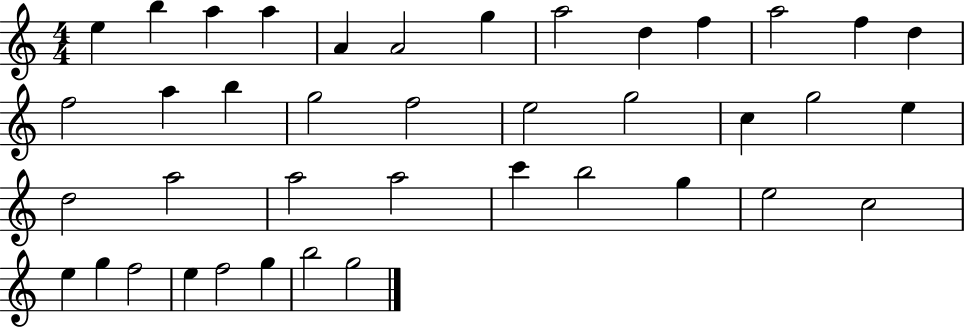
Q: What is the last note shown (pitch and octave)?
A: G5